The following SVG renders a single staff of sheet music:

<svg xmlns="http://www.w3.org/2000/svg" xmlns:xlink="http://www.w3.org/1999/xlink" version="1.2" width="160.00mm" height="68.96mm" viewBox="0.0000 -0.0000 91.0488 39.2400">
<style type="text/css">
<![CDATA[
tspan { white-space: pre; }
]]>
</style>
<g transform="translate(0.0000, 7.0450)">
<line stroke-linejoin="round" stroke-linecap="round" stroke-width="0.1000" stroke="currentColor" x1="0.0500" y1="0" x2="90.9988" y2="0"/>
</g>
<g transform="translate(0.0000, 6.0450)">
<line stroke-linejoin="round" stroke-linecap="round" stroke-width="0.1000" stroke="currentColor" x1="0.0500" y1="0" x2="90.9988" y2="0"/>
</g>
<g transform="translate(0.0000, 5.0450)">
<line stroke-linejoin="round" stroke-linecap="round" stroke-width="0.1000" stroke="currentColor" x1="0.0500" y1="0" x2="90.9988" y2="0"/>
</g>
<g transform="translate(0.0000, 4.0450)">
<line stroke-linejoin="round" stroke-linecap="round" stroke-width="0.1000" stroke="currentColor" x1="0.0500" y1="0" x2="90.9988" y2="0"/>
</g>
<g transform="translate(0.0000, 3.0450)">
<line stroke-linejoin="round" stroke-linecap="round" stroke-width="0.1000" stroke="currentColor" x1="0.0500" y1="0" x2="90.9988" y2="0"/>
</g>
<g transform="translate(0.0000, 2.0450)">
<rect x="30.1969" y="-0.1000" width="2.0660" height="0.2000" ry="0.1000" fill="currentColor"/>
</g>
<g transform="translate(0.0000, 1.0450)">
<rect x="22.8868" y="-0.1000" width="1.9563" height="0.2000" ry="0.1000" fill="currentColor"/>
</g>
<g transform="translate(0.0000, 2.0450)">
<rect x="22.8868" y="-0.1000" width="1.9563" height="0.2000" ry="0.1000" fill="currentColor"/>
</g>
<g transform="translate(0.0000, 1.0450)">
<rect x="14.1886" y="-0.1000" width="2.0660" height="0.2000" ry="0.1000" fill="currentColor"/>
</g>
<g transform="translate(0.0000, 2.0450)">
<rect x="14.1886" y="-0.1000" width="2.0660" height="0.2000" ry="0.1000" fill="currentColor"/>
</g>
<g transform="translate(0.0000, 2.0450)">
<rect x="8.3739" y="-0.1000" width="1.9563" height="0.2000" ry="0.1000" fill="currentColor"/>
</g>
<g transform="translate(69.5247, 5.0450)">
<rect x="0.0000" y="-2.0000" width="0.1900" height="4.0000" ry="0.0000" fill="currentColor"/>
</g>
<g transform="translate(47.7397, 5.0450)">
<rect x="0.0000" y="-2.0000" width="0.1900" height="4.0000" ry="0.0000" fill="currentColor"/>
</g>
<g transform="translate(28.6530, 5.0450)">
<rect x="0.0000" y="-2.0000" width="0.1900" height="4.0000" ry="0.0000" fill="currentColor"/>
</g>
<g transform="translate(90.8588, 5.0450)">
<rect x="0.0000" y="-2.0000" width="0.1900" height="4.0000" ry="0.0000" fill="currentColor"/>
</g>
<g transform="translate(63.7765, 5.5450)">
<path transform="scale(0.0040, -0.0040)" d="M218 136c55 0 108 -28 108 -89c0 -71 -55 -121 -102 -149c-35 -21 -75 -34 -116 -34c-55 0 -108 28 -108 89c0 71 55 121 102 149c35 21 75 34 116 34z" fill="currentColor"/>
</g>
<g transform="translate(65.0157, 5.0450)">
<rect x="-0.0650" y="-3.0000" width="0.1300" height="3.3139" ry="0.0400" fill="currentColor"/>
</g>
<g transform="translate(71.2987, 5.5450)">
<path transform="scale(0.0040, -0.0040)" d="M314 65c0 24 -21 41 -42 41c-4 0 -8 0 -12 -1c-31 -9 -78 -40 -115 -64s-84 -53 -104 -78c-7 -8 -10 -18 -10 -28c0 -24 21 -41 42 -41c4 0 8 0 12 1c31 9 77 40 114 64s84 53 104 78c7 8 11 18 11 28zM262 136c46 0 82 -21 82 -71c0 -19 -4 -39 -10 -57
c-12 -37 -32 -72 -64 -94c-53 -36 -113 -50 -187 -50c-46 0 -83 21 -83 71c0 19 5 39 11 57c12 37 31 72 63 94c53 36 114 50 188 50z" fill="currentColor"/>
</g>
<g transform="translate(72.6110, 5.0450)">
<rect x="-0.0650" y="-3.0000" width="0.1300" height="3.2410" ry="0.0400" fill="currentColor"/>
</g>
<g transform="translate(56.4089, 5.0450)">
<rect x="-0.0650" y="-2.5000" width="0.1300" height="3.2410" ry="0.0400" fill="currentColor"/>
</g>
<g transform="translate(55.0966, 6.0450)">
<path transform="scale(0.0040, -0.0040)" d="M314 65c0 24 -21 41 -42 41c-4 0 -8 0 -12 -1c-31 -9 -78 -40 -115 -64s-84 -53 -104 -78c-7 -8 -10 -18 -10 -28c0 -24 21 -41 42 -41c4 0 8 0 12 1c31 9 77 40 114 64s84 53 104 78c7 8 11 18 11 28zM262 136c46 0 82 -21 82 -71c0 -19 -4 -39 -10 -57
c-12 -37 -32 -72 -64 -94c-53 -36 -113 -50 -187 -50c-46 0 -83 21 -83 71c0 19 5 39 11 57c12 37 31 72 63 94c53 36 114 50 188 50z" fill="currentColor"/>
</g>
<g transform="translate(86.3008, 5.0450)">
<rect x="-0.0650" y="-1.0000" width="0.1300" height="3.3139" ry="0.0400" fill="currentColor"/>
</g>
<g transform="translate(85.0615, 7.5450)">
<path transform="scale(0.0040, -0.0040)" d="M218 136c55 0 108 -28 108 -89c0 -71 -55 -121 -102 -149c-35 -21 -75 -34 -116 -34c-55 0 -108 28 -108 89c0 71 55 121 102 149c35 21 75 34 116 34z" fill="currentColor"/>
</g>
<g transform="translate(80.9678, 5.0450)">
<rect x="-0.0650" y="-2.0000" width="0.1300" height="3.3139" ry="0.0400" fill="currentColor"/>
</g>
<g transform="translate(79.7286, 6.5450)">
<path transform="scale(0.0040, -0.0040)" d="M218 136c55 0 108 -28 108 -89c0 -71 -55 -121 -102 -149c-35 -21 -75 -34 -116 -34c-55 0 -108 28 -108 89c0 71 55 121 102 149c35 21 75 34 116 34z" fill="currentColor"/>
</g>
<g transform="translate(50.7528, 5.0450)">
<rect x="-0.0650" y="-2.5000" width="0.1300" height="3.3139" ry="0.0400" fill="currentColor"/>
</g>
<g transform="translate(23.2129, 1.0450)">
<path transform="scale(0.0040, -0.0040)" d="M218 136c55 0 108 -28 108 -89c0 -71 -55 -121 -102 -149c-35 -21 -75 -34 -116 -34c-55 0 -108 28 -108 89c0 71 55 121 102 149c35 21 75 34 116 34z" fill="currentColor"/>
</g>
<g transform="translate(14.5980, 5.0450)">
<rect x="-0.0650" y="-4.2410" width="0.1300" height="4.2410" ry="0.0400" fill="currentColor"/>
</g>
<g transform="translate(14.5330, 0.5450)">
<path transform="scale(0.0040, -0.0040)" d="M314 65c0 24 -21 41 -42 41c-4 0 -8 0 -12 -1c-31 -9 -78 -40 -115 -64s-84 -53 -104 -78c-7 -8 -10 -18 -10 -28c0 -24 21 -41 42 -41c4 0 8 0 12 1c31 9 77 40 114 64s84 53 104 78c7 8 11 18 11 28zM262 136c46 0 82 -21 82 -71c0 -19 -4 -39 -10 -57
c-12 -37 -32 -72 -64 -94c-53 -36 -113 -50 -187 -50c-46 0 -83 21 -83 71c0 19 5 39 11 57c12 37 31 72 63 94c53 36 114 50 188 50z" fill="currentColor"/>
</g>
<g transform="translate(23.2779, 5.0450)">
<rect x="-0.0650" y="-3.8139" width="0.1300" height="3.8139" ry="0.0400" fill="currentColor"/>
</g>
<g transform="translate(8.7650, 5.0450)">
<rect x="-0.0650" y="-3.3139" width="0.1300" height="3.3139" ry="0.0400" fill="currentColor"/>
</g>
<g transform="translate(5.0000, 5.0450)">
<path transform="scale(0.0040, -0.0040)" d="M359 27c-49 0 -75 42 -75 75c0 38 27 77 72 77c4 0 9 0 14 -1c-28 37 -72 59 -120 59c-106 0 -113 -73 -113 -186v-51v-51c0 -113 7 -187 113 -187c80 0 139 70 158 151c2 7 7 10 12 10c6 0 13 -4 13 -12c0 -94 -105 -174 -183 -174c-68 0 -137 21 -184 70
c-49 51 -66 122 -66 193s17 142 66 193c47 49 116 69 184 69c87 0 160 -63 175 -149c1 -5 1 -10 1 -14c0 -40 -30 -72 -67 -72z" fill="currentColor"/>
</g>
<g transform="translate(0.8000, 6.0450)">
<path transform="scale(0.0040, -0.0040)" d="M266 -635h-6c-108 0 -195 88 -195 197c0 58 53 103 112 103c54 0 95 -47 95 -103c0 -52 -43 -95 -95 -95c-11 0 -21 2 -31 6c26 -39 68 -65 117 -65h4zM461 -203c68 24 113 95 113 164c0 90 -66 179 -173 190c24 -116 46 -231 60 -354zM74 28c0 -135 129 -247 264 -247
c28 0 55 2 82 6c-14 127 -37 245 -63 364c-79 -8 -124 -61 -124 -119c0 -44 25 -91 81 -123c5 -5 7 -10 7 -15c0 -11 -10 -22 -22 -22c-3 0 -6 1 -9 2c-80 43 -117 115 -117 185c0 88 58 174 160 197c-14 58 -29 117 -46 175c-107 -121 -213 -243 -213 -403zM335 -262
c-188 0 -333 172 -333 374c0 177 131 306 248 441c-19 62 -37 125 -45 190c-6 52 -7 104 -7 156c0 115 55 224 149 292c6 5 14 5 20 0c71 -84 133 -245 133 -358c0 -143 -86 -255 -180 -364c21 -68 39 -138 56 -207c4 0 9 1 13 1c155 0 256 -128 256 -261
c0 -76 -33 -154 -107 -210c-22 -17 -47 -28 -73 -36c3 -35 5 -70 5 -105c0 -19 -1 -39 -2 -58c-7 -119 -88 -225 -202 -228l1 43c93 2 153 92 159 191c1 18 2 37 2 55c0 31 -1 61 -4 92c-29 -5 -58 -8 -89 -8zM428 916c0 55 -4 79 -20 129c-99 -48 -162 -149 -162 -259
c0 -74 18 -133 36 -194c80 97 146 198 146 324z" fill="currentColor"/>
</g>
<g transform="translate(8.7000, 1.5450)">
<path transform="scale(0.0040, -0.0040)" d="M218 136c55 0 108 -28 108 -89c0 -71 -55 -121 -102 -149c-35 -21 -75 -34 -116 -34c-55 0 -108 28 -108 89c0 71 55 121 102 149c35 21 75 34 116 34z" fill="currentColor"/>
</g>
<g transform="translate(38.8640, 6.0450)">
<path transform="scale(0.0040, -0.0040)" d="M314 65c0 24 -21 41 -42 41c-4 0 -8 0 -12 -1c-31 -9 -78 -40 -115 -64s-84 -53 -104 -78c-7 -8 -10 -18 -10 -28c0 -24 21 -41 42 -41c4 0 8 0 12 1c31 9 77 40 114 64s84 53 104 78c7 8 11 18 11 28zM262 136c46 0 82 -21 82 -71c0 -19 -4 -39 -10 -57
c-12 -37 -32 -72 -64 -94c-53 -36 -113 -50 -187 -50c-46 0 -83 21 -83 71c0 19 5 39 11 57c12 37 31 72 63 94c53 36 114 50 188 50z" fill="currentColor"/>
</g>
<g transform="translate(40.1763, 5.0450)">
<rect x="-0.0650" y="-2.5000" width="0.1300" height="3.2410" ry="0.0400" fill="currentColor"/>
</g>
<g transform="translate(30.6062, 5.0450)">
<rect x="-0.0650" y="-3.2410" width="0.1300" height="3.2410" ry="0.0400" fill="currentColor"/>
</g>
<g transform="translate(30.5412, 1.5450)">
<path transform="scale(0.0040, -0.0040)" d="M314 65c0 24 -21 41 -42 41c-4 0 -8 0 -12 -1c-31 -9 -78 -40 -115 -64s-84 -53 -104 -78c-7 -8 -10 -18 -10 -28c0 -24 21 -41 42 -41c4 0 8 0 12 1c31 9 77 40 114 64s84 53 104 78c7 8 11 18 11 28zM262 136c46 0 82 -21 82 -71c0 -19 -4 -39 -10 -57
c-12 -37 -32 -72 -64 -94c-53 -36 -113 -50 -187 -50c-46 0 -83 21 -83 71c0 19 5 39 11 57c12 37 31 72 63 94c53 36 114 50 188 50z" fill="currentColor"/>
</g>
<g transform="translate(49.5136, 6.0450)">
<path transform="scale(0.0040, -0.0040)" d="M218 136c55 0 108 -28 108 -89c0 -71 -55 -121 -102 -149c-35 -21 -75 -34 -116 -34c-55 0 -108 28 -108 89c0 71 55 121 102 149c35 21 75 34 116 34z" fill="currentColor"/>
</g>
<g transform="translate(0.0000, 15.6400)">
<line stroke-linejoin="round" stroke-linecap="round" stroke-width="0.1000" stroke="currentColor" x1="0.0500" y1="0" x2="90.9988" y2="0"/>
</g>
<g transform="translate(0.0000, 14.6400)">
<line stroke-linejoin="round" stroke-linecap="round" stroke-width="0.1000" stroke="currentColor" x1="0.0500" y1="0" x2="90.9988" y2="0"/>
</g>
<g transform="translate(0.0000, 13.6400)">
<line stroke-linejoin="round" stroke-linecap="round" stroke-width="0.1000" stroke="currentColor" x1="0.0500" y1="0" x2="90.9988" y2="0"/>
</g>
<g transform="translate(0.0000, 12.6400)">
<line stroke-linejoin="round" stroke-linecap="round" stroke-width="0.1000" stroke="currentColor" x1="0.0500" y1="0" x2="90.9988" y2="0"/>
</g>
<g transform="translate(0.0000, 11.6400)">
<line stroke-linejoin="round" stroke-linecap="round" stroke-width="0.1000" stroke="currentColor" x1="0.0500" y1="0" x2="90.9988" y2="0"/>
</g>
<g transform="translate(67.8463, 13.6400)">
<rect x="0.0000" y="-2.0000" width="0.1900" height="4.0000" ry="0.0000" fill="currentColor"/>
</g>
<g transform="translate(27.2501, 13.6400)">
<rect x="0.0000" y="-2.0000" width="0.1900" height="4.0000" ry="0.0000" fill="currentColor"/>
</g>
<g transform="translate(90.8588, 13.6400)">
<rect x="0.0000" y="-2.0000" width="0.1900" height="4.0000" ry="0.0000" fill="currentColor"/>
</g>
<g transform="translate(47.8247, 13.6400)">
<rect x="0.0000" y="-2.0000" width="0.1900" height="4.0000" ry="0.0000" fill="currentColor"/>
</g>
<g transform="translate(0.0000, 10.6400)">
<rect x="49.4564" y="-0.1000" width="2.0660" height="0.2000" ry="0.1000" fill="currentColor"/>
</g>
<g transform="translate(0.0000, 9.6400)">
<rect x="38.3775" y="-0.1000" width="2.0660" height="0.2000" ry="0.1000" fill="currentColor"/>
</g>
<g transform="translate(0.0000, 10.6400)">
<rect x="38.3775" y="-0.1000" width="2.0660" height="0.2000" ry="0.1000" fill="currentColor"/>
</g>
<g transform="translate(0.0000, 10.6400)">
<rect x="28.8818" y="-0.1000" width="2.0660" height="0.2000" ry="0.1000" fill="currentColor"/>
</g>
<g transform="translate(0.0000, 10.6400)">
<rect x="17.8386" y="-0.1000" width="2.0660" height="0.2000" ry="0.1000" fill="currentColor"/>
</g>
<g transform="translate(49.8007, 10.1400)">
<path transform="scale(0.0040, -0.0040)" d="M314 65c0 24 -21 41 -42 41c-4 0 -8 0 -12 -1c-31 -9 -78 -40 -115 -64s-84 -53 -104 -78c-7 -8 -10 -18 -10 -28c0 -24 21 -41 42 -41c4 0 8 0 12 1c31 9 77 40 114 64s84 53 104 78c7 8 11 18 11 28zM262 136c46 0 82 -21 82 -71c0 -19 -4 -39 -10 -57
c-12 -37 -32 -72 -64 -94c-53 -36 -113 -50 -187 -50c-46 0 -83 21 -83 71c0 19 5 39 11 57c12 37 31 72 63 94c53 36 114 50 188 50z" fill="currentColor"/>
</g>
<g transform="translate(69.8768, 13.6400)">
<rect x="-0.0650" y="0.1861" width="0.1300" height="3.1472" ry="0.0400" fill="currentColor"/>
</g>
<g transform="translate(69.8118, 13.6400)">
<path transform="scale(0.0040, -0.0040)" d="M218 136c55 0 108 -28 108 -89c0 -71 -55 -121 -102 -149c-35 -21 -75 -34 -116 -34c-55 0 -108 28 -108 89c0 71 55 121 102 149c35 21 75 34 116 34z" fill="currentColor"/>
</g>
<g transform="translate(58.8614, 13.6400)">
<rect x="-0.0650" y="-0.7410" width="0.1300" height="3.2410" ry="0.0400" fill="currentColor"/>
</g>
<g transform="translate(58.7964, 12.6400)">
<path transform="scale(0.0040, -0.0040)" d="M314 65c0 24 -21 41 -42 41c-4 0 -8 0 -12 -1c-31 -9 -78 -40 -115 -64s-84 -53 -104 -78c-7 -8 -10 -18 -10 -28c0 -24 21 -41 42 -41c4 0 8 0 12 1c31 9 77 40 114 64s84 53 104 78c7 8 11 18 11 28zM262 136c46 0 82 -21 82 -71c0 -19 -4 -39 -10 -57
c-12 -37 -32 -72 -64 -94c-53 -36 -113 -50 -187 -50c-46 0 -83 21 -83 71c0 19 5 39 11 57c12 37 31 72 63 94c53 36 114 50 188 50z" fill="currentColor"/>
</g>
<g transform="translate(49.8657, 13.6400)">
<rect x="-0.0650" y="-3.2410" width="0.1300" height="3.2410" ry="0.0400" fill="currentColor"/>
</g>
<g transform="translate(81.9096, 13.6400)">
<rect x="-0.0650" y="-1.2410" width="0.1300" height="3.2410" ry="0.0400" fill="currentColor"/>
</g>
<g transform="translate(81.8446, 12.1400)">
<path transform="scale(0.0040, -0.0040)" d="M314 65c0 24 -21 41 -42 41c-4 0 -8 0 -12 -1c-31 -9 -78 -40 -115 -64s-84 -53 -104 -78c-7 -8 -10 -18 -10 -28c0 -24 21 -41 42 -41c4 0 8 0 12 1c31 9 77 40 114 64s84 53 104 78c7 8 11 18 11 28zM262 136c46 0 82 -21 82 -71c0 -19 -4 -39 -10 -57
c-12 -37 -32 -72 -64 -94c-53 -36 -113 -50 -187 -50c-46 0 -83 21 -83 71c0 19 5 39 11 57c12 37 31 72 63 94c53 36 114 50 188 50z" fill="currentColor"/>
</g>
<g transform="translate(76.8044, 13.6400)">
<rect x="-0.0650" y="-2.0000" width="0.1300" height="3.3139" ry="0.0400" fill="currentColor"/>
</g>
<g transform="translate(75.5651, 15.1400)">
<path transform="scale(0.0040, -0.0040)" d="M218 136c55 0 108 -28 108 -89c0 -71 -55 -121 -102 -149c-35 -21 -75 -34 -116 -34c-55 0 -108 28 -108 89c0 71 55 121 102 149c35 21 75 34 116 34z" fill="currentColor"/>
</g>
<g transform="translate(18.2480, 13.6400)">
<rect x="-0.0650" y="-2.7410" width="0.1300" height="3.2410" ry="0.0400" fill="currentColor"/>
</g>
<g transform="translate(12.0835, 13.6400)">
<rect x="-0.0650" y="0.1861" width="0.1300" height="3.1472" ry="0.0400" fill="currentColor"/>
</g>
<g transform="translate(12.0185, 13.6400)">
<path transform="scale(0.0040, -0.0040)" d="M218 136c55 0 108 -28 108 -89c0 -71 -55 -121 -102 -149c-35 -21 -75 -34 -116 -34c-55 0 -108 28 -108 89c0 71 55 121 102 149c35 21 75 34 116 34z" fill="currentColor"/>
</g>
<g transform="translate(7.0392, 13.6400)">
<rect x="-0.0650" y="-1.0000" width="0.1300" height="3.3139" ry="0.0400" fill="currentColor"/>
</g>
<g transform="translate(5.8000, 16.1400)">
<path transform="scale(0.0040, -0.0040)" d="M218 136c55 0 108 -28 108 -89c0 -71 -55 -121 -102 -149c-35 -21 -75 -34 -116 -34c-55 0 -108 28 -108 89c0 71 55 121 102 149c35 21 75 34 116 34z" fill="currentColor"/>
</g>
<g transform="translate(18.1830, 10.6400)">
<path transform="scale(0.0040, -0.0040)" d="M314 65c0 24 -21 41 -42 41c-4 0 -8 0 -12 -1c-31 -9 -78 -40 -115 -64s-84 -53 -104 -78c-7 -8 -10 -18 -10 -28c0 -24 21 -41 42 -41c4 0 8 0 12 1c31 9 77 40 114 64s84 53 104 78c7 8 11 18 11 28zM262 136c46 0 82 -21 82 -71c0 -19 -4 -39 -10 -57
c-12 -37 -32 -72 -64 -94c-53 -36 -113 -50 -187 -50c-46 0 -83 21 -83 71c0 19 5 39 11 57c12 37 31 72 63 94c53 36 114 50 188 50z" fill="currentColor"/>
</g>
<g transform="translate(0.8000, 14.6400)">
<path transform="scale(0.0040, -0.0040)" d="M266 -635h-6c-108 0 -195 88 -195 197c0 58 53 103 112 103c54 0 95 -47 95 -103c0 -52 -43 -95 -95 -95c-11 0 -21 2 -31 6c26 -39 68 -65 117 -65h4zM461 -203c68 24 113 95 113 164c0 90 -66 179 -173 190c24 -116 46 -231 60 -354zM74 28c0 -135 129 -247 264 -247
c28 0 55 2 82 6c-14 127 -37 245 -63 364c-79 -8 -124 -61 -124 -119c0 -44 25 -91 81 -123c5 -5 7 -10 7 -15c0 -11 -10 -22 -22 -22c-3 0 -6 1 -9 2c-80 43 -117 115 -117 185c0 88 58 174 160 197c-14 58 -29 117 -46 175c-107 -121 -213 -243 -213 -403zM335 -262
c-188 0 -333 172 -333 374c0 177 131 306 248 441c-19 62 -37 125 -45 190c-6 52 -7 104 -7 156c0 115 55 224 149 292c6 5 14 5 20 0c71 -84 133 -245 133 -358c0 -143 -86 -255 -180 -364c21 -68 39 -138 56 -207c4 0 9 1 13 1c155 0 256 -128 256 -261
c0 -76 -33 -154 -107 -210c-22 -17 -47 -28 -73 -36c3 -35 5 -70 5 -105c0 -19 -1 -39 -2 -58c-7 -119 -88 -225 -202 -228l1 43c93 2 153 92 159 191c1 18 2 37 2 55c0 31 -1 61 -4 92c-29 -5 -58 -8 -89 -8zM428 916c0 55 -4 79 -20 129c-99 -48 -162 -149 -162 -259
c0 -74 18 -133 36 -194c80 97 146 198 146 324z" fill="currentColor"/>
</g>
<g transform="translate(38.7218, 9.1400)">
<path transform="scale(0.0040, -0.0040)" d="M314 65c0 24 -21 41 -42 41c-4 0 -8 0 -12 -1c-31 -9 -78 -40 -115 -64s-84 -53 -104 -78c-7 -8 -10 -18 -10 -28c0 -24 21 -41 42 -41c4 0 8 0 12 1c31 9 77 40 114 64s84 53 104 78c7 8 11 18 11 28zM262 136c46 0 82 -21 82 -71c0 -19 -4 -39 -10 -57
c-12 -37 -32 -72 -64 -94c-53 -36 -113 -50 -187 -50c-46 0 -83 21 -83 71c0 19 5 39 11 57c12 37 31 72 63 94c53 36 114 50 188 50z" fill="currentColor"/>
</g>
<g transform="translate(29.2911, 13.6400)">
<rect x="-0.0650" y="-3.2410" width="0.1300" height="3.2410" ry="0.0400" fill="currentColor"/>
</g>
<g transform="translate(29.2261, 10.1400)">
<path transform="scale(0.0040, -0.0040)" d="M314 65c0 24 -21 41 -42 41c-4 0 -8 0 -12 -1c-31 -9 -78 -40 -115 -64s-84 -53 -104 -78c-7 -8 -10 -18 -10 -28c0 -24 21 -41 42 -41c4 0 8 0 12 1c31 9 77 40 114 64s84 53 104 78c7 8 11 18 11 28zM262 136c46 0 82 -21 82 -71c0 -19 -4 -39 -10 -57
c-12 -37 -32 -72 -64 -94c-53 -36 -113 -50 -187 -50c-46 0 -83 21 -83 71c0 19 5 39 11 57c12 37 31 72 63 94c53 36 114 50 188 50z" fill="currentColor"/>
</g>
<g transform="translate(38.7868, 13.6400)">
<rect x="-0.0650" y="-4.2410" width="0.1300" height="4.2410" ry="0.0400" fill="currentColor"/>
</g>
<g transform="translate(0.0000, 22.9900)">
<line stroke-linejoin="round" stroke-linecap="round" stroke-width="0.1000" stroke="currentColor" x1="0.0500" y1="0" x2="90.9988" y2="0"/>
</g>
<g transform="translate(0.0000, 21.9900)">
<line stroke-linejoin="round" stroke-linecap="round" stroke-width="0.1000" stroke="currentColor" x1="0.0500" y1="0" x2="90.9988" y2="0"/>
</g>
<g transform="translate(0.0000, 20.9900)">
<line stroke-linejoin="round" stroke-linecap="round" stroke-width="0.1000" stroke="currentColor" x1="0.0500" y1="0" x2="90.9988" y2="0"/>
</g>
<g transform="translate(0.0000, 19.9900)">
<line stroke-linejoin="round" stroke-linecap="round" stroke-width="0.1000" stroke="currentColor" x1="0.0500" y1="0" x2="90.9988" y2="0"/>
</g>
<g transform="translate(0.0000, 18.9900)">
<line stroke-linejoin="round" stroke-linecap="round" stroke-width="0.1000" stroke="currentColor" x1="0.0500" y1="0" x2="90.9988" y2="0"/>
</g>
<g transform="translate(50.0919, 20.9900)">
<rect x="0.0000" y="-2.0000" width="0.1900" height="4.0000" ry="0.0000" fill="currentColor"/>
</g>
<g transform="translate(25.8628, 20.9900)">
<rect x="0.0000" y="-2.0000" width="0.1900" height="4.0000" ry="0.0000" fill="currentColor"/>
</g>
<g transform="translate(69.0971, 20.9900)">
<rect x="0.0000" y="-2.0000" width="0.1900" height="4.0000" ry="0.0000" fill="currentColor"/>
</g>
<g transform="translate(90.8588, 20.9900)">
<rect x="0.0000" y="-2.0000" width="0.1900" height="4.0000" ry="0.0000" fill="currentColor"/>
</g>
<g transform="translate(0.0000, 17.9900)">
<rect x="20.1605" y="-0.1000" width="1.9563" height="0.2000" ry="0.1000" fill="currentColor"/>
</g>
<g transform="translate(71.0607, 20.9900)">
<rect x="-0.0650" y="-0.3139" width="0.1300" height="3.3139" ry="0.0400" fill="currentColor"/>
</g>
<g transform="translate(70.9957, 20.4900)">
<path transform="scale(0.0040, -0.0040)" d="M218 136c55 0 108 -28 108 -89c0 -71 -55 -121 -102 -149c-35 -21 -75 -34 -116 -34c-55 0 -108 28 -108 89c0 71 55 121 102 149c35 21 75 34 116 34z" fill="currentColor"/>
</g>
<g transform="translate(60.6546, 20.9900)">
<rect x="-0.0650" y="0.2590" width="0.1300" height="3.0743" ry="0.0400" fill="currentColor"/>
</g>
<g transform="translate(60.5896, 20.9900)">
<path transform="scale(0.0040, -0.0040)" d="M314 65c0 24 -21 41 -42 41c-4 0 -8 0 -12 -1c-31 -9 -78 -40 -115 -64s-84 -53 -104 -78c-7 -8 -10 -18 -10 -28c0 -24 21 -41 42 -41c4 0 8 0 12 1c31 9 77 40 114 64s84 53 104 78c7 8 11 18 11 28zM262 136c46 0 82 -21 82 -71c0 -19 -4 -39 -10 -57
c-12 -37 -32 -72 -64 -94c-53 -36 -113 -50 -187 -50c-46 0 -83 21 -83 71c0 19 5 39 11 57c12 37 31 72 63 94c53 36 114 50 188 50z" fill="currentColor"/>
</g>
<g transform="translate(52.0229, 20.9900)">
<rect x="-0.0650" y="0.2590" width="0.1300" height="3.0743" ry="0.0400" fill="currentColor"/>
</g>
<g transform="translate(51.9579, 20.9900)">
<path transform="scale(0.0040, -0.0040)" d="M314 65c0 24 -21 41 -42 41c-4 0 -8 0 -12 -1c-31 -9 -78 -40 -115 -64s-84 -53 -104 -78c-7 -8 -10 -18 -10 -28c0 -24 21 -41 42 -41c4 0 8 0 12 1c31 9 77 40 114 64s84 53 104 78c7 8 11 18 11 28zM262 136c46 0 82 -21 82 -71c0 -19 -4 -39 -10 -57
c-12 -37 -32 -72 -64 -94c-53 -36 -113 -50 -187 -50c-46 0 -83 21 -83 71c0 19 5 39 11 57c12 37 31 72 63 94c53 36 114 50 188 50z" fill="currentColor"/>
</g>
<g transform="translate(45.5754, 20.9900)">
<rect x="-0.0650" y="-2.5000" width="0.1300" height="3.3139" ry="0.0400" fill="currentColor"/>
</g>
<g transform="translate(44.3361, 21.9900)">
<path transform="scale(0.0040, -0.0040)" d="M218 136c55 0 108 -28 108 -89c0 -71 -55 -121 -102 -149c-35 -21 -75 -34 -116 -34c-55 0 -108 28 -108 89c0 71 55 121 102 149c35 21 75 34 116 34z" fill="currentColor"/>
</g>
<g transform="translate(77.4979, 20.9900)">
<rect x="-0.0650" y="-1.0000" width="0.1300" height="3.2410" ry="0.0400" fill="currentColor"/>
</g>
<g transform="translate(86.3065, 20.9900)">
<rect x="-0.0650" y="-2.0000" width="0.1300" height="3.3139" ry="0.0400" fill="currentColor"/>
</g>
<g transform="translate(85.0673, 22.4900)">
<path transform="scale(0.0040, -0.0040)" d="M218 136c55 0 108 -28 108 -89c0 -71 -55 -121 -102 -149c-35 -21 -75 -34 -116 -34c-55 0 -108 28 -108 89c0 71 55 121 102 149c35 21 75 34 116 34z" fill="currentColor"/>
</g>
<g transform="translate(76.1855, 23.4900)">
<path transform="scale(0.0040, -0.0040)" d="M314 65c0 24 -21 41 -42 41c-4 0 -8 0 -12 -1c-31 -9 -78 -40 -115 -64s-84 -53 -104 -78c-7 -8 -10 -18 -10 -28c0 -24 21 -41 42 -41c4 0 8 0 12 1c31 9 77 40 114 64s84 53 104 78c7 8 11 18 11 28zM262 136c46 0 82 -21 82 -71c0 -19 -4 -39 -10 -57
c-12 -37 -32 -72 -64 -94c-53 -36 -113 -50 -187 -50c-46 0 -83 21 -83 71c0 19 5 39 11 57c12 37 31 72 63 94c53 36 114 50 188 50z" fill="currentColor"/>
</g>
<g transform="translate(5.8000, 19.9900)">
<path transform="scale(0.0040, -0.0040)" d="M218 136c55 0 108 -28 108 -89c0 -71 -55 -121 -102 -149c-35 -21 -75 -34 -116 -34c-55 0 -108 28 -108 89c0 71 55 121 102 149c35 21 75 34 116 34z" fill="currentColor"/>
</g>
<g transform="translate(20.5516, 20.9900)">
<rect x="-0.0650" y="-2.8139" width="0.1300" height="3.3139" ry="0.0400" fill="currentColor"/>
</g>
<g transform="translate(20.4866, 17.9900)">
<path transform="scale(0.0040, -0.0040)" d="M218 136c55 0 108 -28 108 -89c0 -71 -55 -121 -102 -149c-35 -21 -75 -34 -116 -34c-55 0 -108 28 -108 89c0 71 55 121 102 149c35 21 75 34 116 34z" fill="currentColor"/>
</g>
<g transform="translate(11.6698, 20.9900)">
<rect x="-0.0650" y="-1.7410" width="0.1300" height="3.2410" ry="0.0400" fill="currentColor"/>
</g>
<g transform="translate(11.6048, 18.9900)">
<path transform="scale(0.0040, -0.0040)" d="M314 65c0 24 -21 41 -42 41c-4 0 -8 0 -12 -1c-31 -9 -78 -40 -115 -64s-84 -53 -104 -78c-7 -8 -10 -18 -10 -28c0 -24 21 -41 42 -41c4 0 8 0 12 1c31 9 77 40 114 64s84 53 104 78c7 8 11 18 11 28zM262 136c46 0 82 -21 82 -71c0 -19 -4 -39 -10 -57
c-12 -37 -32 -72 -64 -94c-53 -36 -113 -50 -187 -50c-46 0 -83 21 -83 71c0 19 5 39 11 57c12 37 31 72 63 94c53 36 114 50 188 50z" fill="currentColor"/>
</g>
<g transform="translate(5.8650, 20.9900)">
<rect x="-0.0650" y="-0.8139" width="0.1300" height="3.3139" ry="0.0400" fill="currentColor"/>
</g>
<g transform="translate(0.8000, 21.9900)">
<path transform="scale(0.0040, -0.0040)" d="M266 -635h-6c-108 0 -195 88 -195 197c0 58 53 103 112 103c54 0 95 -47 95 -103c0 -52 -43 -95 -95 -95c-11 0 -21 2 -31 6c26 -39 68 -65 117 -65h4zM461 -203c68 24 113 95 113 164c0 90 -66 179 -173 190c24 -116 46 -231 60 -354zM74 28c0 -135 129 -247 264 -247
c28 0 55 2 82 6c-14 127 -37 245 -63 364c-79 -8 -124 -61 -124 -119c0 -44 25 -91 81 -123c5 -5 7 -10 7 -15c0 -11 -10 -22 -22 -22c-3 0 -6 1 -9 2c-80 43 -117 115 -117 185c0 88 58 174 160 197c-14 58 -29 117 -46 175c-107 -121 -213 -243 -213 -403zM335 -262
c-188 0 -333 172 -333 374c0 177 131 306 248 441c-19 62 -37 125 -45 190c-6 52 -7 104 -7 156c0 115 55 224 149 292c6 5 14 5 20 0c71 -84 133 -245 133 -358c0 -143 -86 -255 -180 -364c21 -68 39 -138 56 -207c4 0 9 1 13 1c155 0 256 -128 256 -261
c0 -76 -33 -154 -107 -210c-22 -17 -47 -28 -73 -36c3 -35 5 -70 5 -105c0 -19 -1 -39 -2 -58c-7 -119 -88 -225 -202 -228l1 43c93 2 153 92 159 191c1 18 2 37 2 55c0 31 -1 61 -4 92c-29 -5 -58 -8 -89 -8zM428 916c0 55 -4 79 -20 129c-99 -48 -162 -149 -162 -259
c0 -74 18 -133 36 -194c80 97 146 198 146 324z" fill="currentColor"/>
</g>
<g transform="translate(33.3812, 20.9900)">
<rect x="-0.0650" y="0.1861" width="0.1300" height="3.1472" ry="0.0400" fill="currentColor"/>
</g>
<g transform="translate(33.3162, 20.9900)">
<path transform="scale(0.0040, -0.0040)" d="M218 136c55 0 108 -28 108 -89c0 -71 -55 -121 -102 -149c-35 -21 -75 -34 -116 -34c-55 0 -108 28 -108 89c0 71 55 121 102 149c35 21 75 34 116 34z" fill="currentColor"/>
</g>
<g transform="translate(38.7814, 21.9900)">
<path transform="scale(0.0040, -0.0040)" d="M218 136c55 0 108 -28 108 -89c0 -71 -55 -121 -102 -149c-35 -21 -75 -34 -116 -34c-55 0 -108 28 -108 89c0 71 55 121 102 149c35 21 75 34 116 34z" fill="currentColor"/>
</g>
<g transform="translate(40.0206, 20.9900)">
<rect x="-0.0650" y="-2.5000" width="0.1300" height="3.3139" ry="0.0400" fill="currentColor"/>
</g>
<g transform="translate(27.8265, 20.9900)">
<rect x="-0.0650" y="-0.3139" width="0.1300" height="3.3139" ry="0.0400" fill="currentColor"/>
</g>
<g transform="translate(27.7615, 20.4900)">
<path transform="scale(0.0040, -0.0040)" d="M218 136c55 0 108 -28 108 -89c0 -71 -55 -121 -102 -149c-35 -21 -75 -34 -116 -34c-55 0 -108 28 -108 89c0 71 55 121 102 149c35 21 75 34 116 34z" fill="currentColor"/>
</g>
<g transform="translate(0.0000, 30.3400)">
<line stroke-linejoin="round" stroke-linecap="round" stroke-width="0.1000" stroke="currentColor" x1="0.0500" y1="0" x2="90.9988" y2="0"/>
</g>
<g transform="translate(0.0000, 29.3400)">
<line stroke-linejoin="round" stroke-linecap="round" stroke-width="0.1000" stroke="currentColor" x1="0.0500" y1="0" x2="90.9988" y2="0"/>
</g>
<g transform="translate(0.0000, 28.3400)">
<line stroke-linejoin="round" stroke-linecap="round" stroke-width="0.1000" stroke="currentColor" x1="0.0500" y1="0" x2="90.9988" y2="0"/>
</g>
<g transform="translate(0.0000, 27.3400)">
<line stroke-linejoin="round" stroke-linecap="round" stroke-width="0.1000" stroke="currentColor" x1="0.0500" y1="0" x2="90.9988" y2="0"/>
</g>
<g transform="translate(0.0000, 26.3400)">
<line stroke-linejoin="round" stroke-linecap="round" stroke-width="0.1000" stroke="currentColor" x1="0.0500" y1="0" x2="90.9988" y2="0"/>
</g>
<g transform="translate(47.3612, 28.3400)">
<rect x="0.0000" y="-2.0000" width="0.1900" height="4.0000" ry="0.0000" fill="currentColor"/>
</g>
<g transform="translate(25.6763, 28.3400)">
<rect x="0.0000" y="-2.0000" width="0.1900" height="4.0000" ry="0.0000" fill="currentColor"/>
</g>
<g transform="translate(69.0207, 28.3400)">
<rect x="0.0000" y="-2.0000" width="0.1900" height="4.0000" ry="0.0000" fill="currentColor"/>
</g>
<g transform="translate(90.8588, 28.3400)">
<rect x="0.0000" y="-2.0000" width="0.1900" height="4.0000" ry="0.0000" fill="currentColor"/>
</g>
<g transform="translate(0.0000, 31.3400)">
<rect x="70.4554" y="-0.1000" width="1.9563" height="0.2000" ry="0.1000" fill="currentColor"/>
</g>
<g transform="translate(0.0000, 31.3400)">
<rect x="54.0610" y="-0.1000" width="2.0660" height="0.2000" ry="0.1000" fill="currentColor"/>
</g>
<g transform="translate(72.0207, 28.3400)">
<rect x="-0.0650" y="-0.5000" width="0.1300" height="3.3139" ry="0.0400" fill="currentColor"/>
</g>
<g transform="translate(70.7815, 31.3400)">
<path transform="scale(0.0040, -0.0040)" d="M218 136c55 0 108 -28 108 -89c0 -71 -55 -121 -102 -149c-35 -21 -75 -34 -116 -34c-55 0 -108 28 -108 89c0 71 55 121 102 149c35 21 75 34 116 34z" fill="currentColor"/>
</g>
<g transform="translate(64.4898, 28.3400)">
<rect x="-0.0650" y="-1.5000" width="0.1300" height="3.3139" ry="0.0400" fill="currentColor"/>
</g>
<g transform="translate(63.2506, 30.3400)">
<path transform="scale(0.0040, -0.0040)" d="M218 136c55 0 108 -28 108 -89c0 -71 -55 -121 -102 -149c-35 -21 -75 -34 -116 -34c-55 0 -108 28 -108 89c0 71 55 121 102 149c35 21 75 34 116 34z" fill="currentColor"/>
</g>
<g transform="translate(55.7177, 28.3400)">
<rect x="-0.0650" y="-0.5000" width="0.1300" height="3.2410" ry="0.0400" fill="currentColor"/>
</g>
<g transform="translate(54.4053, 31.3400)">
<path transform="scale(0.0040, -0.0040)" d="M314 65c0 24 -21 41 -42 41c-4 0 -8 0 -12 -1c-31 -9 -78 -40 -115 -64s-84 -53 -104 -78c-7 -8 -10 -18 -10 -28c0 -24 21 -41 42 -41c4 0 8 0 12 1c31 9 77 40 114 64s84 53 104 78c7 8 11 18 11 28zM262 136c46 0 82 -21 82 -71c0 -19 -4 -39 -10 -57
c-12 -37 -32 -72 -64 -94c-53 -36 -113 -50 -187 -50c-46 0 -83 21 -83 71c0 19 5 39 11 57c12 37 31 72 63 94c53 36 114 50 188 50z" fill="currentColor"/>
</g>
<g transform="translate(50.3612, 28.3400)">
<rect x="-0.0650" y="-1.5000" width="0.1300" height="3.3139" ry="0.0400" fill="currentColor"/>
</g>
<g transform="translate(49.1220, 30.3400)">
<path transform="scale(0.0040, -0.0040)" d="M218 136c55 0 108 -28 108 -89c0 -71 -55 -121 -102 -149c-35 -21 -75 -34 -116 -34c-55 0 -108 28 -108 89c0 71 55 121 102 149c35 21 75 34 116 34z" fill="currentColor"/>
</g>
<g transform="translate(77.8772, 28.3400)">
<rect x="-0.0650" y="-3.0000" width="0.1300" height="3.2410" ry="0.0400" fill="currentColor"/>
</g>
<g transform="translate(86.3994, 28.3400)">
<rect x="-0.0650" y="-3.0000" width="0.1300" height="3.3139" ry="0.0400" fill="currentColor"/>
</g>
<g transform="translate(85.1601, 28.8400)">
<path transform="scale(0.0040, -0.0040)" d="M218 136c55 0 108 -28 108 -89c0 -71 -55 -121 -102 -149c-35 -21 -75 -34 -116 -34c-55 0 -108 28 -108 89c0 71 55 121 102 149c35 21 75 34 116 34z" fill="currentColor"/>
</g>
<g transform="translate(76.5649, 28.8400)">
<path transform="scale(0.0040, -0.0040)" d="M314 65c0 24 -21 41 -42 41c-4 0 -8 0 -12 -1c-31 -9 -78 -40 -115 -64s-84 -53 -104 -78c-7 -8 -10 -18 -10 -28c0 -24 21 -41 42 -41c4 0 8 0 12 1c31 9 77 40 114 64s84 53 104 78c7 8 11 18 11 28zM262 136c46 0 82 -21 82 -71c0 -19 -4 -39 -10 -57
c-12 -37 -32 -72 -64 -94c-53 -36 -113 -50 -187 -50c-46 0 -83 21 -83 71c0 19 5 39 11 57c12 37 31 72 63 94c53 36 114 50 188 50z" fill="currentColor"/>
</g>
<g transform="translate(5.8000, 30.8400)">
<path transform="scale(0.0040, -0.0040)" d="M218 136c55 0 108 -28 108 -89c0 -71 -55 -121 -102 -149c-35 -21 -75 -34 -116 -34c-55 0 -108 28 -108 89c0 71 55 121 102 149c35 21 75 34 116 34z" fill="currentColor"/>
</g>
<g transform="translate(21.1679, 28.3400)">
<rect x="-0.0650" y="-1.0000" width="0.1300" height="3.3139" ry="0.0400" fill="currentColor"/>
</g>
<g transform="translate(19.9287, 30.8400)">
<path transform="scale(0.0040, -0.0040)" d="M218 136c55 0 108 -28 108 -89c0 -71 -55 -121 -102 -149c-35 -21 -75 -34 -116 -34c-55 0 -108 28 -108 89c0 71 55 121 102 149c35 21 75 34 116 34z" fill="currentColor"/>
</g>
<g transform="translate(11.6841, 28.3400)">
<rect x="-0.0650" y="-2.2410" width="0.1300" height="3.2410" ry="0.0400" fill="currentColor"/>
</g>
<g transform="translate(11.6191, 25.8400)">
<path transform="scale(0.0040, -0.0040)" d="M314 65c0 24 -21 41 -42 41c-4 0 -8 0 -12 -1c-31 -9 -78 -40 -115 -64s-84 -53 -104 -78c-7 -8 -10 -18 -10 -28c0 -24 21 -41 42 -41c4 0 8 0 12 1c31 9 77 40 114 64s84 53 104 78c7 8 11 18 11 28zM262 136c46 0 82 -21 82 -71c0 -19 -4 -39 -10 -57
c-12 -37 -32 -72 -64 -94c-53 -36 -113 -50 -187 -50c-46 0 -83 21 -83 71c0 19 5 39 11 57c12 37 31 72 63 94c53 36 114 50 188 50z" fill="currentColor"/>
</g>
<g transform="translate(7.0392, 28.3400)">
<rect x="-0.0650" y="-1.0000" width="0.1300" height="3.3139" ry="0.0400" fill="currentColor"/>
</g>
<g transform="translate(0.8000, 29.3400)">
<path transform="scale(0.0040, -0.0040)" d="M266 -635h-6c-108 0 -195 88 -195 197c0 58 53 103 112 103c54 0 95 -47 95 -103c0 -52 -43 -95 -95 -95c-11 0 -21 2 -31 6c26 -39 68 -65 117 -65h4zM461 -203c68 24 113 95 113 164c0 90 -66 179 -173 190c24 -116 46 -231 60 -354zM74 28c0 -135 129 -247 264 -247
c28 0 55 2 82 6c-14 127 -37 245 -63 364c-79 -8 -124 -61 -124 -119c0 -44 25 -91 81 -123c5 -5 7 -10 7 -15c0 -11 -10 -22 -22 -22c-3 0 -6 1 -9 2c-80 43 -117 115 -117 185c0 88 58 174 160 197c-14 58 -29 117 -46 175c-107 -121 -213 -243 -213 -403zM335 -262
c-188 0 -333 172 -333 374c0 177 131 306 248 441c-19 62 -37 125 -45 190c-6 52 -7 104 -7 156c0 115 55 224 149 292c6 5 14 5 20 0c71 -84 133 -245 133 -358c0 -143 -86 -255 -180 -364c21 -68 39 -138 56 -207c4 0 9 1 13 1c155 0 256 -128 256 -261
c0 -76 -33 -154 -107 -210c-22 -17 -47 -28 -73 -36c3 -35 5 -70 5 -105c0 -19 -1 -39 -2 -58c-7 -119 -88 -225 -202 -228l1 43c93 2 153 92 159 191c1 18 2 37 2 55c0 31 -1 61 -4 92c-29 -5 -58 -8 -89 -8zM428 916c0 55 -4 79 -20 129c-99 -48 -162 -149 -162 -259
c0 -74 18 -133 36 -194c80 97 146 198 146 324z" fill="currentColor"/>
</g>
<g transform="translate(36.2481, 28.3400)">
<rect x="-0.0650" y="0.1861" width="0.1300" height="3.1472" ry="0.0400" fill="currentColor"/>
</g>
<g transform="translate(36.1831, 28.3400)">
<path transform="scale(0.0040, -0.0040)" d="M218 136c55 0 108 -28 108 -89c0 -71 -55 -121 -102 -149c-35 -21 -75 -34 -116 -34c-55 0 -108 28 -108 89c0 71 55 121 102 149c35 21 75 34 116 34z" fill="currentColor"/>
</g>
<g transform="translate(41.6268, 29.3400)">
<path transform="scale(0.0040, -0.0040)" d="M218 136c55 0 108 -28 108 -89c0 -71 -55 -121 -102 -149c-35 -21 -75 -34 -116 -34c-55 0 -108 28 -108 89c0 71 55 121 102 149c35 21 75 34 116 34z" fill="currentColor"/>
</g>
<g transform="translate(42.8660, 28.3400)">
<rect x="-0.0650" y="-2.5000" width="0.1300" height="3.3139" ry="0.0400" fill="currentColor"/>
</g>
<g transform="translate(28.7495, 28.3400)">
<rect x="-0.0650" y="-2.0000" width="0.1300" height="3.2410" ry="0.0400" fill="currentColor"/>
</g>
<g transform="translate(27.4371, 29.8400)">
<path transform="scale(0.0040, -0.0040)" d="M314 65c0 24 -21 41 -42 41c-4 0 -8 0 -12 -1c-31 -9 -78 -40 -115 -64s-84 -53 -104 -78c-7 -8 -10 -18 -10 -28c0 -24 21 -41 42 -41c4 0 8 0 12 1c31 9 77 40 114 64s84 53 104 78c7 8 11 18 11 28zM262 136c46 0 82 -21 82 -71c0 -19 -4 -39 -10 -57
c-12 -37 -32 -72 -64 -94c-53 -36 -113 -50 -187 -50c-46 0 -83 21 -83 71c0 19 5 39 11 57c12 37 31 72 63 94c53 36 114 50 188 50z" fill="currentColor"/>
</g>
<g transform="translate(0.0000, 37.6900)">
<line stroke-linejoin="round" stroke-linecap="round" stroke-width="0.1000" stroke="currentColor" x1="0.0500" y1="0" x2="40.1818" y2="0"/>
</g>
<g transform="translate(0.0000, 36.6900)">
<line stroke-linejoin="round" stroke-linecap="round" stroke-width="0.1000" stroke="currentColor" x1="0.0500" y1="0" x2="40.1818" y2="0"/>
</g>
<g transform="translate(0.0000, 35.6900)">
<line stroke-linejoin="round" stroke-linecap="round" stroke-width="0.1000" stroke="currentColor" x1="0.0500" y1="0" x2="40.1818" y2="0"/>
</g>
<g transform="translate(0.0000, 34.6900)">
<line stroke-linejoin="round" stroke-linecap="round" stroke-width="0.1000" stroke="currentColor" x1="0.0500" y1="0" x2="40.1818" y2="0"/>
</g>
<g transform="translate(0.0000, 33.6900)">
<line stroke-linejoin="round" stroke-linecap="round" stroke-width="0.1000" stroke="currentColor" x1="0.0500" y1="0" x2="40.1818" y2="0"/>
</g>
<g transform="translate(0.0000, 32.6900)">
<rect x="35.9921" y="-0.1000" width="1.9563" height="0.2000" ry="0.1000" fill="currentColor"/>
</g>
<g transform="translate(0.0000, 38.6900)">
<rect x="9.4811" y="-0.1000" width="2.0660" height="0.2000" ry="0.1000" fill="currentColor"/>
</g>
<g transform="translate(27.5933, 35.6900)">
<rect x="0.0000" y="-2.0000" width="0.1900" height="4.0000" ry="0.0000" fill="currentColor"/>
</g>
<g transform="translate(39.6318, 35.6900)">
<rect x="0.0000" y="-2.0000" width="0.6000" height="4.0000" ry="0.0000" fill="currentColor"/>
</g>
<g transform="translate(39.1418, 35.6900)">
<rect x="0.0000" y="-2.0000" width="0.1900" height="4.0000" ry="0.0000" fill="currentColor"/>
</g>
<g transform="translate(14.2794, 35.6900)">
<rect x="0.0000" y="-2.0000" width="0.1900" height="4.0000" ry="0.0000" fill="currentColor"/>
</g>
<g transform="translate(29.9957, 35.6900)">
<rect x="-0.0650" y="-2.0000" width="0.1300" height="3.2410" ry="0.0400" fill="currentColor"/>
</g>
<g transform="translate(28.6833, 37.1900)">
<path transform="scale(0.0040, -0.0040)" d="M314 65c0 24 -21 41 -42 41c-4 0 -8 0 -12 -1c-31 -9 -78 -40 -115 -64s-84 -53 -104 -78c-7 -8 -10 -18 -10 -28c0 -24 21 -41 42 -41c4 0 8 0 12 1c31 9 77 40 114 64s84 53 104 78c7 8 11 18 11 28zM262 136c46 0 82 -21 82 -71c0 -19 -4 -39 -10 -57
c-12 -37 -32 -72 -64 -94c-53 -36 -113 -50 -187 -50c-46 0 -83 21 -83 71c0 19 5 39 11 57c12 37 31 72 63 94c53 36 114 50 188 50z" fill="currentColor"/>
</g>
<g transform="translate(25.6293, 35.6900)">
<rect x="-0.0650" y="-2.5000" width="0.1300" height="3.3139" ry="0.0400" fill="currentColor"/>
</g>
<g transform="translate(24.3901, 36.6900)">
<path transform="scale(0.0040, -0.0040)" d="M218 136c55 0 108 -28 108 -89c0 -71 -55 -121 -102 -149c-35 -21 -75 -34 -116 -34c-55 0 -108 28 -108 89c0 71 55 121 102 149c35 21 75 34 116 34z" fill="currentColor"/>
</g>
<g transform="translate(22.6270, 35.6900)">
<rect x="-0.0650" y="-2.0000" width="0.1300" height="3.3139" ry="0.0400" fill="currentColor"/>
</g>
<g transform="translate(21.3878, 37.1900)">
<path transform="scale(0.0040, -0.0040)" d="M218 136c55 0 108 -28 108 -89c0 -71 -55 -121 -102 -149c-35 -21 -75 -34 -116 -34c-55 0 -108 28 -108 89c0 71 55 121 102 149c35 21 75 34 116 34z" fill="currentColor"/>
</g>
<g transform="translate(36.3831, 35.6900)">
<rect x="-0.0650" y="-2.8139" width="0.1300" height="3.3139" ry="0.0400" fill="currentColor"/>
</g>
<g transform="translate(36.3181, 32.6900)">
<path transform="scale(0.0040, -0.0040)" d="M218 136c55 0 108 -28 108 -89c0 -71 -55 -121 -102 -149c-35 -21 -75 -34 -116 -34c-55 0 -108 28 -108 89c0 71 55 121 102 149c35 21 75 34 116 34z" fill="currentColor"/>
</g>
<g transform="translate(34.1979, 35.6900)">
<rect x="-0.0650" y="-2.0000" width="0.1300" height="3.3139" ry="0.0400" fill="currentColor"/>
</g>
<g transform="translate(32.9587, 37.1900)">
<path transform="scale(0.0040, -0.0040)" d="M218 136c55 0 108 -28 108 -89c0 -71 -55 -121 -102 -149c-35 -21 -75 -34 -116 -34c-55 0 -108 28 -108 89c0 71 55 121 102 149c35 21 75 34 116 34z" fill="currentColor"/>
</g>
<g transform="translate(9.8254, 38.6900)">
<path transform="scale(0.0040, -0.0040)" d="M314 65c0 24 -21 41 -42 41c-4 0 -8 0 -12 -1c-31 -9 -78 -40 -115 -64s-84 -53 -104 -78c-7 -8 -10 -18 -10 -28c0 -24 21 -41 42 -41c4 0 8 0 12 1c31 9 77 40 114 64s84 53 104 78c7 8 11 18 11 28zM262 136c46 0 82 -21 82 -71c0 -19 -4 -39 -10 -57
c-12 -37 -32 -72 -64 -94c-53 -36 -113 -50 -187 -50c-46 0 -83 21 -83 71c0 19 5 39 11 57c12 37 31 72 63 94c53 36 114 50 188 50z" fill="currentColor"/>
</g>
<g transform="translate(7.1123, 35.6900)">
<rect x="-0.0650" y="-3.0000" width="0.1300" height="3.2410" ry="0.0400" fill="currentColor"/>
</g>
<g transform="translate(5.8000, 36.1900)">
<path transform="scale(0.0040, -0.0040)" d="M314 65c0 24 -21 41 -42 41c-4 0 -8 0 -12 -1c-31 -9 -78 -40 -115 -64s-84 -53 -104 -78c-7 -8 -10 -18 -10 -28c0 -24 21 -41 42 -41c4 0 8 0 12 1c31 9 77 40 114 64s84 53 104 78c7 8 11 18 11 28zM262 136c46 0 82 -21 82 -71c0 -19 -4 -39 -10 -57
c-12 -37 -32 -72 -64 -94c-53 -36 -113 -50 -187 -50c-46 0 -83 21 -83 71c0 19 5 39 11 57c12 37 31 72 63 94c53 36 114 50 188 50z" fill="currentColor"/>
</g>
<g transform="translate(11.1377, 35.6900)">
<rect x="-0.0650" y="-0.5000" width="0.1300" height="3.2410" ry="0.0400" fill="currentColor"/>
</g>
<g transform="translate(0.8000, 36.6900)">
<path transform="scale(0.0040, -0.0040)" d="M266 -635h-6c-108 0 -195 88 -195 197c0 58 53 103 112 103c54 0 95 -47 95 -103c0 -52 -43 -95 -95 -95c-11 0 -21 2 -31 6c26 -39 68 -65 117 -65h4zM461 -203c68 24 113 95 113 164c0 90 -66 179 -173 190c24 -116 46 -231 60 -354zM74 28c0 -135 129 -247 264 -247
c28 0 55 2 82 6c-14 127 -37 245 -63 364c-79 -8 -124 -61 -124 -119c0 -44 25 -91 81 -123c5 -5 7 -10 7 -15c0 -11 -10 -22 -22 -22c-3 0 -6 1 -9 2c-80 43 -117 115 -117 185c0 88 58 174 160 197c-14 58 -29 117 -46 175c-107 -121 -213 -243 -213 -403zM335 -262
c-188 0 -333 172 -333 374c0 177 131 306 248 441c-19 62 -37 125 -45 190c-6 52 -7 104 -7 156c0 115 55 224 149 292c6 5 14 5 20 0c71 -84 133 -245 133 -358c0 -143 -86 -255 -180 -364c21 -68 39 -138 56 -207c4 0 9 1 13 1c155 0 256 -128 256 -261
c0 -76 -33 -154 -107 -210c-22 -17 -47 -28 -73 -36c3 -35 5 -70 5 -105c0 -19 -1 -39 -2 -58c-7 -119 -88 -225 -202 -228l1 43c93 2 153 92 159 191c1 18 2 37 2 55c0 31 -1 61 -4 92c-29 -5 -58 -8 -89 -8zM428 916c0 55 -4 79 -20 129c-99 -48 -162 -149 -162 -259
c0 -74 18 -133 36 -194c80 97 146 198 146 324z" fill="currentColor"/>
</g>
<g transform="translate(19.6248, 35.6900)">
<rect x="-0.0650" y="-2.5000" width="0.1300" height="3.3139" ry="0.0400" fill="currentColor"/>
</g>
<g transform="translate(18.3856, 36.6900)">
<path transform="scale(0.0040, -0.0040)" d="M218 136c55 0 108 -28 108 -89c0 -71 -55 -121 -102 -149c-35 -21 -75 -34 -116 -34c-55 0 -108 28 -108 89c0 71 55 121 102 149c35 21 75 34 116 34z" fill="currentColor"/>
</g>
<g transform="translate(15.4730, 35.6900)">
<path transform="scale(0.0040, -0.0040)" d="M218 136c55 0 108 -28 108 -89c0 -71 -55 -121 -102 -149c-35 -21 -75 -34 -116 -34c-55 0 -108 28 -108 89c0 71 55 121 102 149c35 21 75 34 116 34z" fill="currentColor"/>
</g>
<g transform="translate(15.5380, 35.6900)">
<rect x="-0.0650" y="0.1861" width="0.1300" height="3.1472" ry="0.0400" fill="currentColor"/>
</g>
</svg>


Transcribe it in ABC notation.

X:1
T:
M:C
L:1/8
K:C
b2 d'4 c'2 | b4 G4 | G2 G4 A2 | A4 F2 D2 |
D2 B2 a4 | b4 d'4 | b4 d4 | B2 F2 e4 |
d2 f4 a2 | c2 B2 G2 G2 | B4 B4 | c2 D4 F2 |
D2 g4 D2 | F4 B2 G2 | E2 C4 E2 | C2 A4 A2 |
A4 C4 | B2 G2 F2 G2 | F4 F2 a2 |]